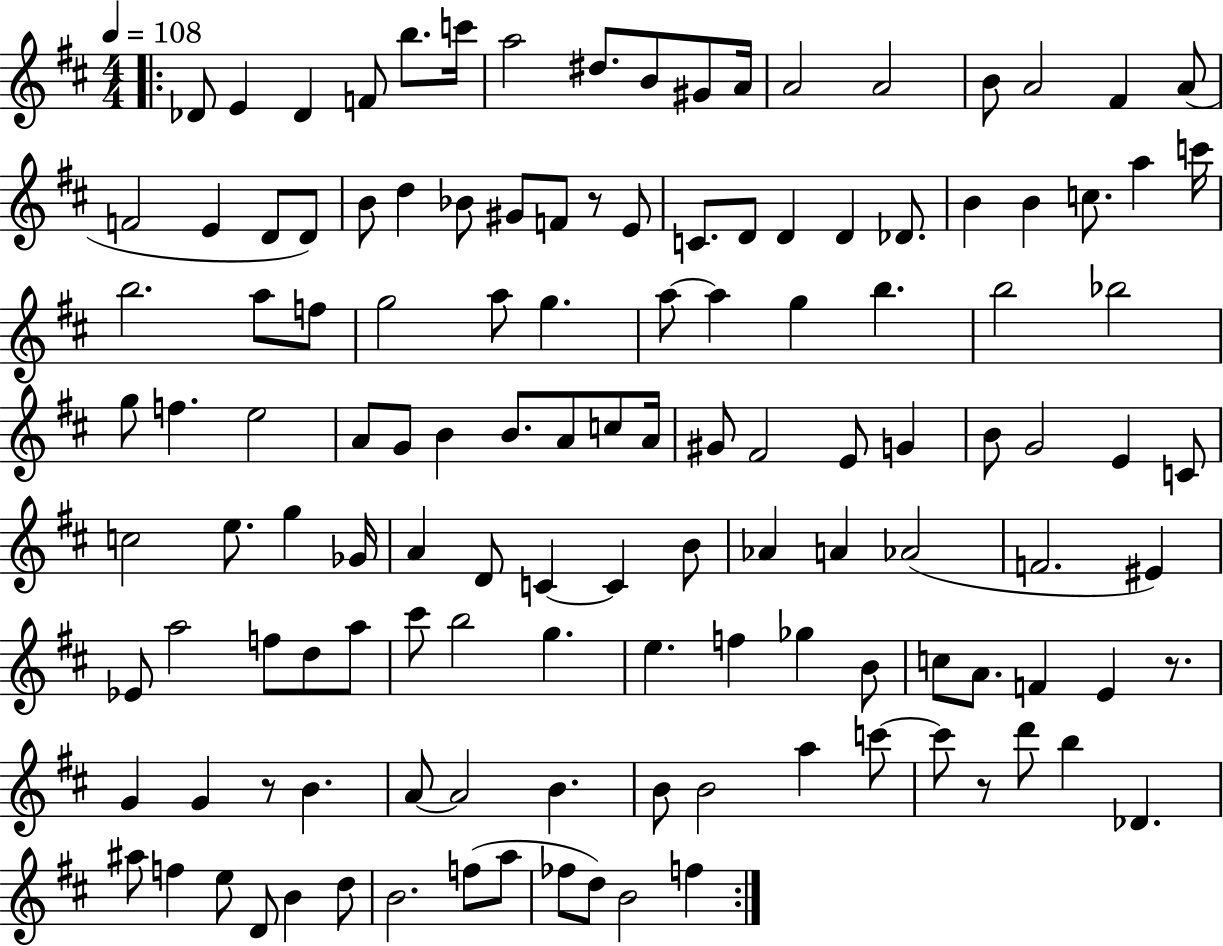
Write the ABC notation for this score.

X:1
T:
M:4/4
L:1/8
Q:1/4=108
K:D
|: _D E2 _D2 =F b3/2 =c'/2 | a4 ^d3/2 B ^G A/2 | A4 A4 | B A4 F2 (A |
=F4 E2 D D) | B d2 _B ^G =F z E | =C3/2 D D2 D2 _D3/2 | B2 B2 =c3/2 a2 =c'/2 |
b6 a =f | g4 a g3 | a- a2 g2 b3 | b4 _b4 |
g =f3 e4 | A G B2 B3/2 A =c A/2 | ^G F4 E =G2 | B G4 E2 =C |
=c4 e3/2 g2 _G/2 | A2 D =C2- =C2 B | _A2 =A2 (_A4 | =F6 ^E2) |
_E a4 =f d a | c' b4 g3 | e3 =f2 _g2 B | =c A3/2 =F2 E2 z3/2 |
G2 G2 z B3 | A- A4 B3 | B B4 a2 =c'- | =c' z d' b2 _D3 |
^a =f2 e D B2 d | B6 (=f a | _f d) B4 =f2 :|